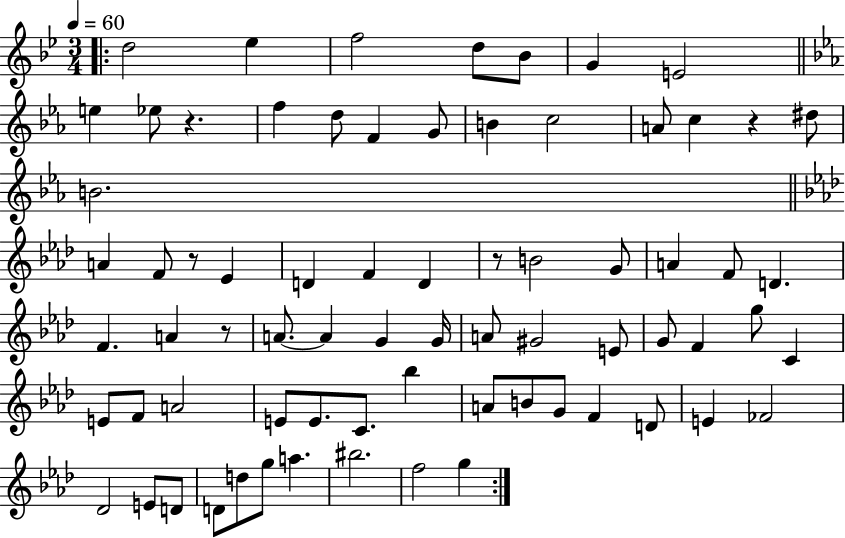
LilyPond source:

{
  \clef treble
  \numericTimeSignature
  \time 3/4
  \key bes \major
  \tempo 4 = 60
  \repeat volta 2 { \bar ".|:" d''2 ees''4 | f''2 d''8 bes'8 | g'4 e'2 | \bar "||" \break \key ees \major e''4 ees''8 r4. | f''4 d''8 f'4 g'8 | b'4 c''2 | a'8 c''4 r4 dis''8 | \break b'2. | \bar "||" \break \key aes \major a'4 f'8 r8 ees'4 | d'4 f'4 d'4 | r8 b'2 g'8 | a'4 f'8 d'4. | \break f'4. a'4 r8 | a'8.~ a'4 g'4 g'16 | a'8 gis'2 e'8 | g'8 f'4 g''8 c'4 | \break e'8 f'8 a'2 | e'8 e'8. c'8. bes''4 | a'8 b'8 g'8 f'4 d'8 | e'4 fes'2 | \break des'2 e'8 d'8 | d'8 d''8 g''8 a''4. | bis''2. | f''2 g''4 | \break }
}